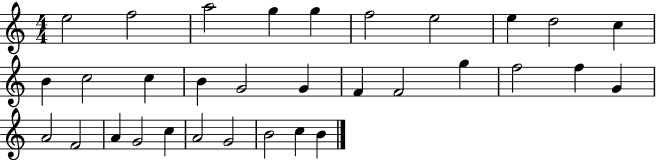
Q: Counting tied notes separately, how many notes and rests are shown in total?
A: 32